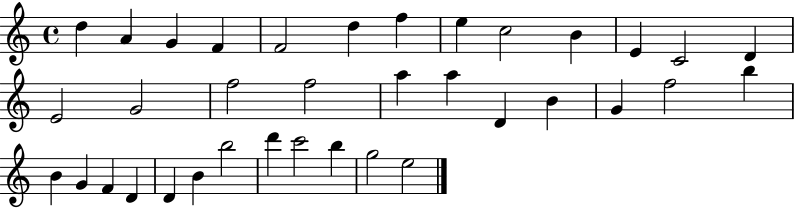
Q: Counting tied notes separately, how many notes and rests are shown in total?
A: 36